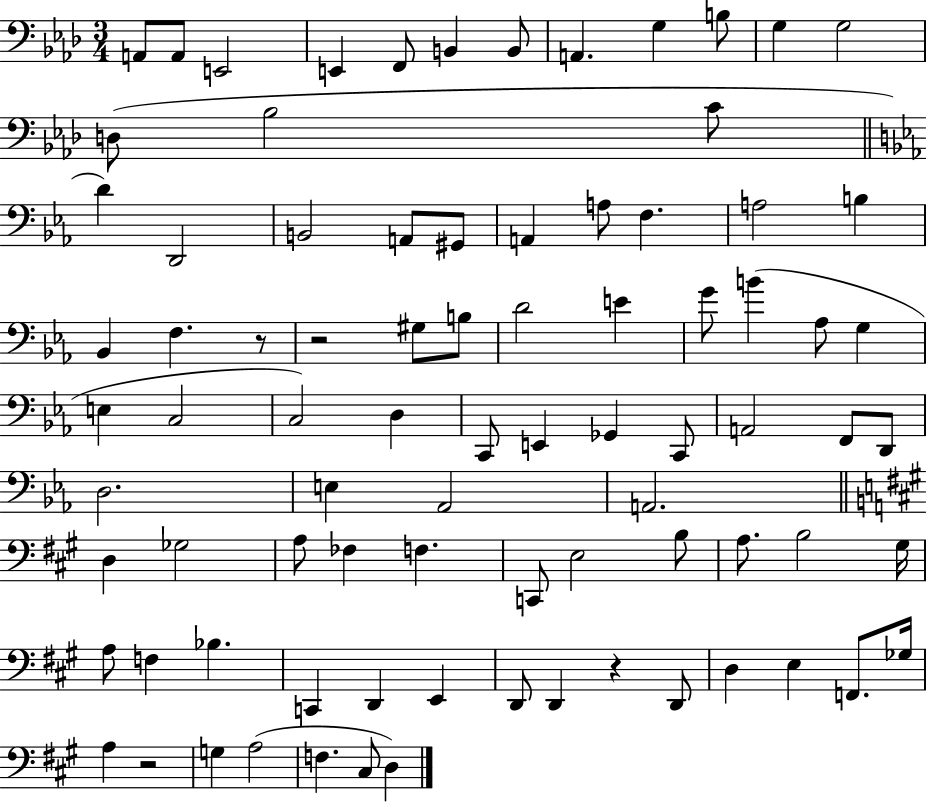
{
  \clef bass
  \numericTimeSignature
  \time 3/4
  \key aes \major
  a,8 a,8 e,2 | e,4 f,8 b,4 b,8 | a,4. g4 b8 | g4 g2 | \break d8( bes2 c'8 | \bar "||" \break \key ees \major d'4) d,2 | b,2 a,8 gis,8 | a,4 a8 f4. | a2 b4 | \break bes,4 f4. r8 | r2 gis8 b8 | d'2 e'4 | g'8 b'4( aes8 g4 | \break e4 c2 | c2) d4 | c,8 e,4 ges,4 c,8 | a,2 f,8 d,8 | \break d2. | e4 aes,2 | a,2. | \bar "||" \break \key a \major d4 ges2 | a8 fes4 f4. | c,8 e2 b8 | a8. b2 gis16 | \break a8 f4 bes4. | c,4 d,4 e,4 | d,8 d,4 r4 d,8 | d4 e4 f,8. ges16 | \break a4 r2 | g4 a2( | f4. cis8 d4) | \bar "|."
}